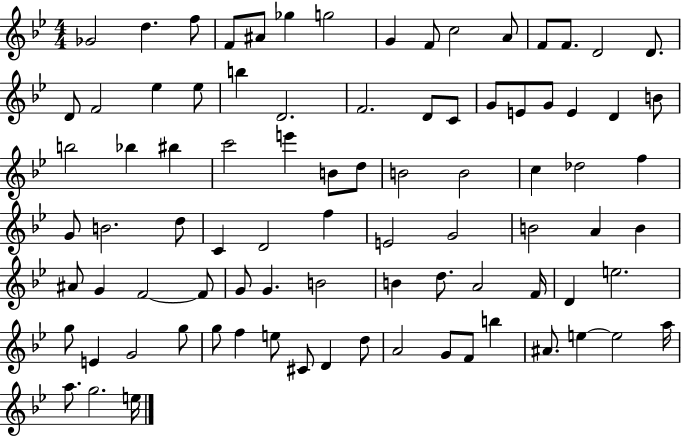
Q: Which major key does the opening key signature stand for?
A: Bb major